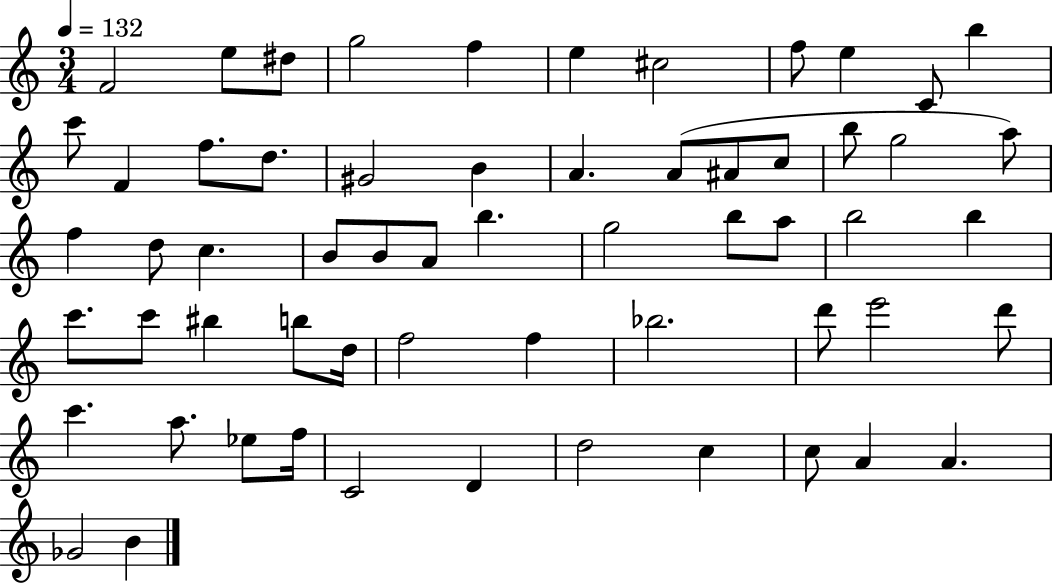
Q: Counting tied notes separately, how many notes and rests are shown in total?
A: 60